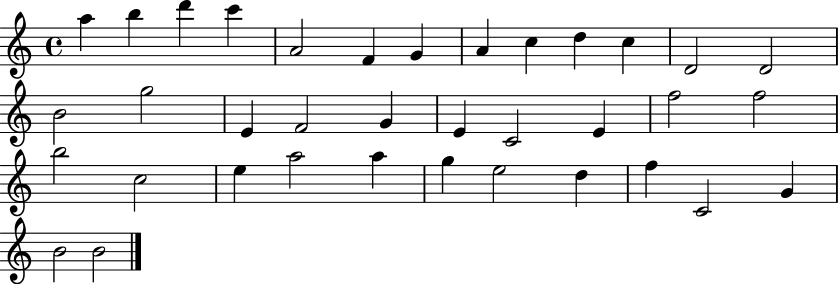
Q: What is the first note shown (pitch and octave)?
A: A5